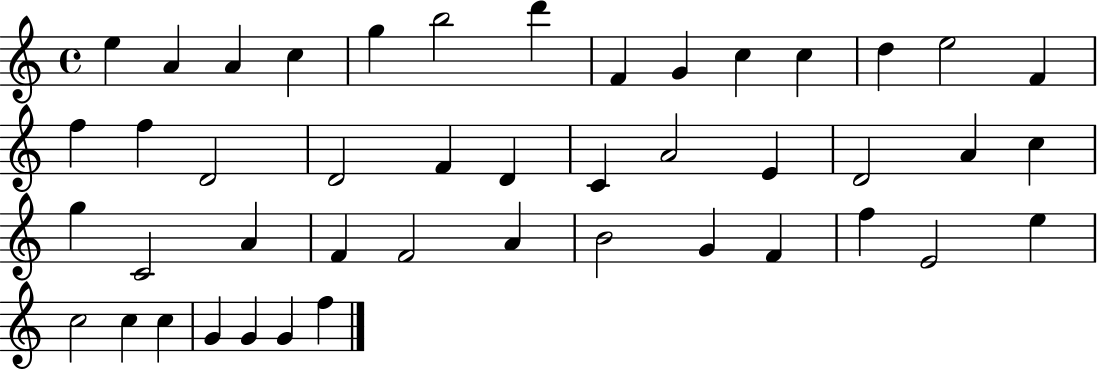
E5/q A4/q A4/q C5/q G5/q B5/h D6/q F4/q G4/q C5/q C5/q D5/q E5/h F4/q F5/q F5/q D4/h D4/h F4/q D4/q C4/q A4/h E4/q D4/h A4/q C5/q G5/q C4/h A4/q F4/q F4/h A4/q B4/h G4/q F4/q F5/q E4/h E5/q C5/h C5/q C5/q G4/q G4/q G4/q F5/q